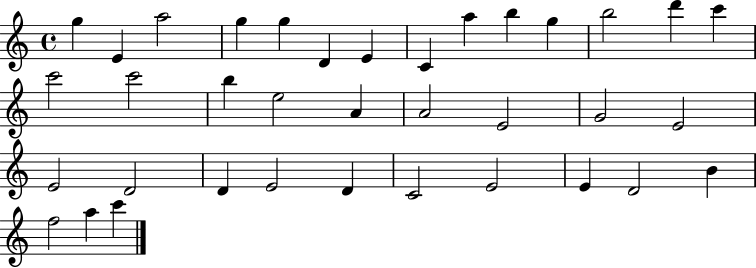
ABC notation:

X:1
T:
M:C
L:1/8
K:C
g2 E2 a4 | g2 g2 D2 E2 | C2 a2 b2 g2 | b4 d'2 c'2 |
c'4 c'4 | b2 e4 A2 | A4 E4 | G4 E4 |
E4 D4 | D2 E4 D2 | C4 E4 | E2 D4 B2 |
f4 a2 c'2 |]